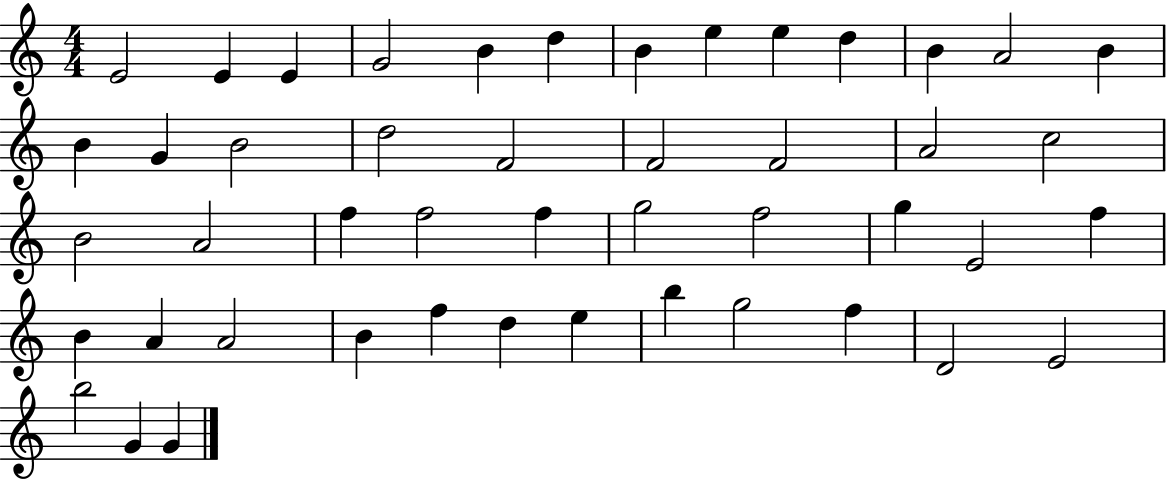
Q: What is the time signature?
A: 4/4